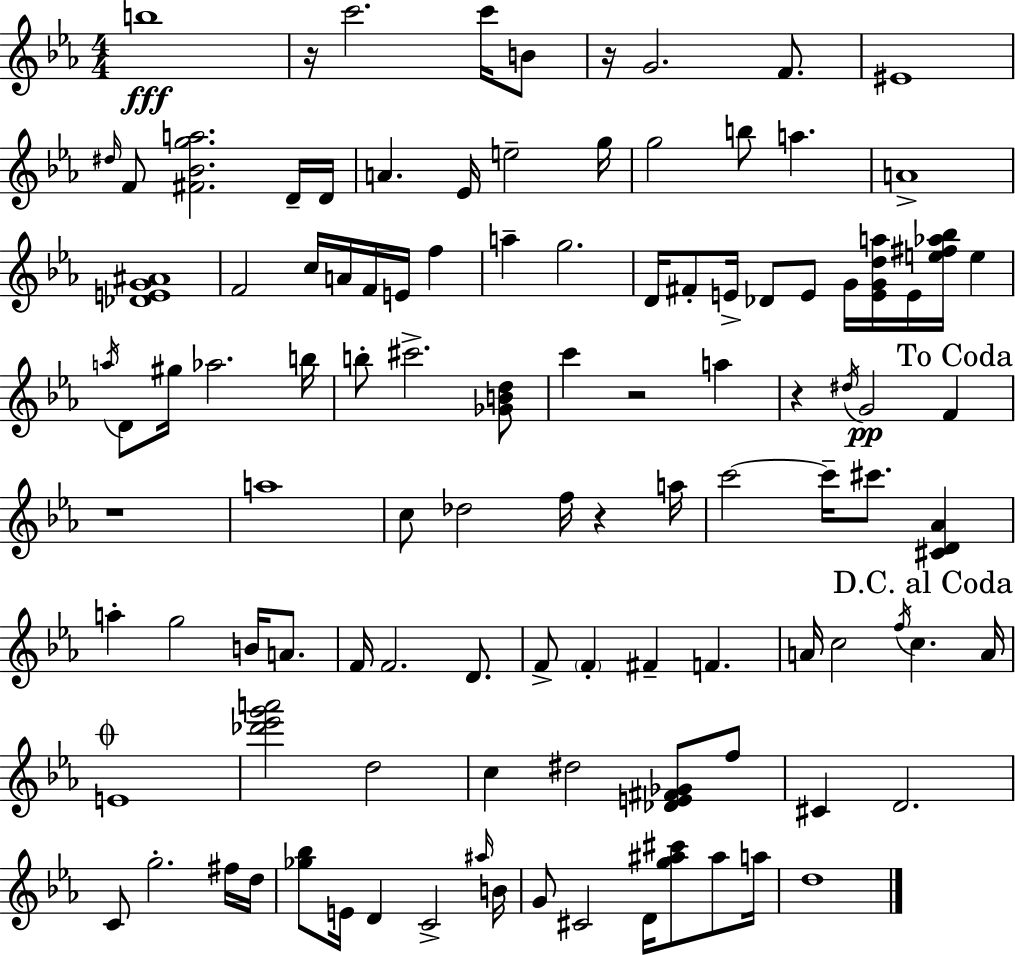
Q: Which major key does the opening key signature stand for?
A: Eb major